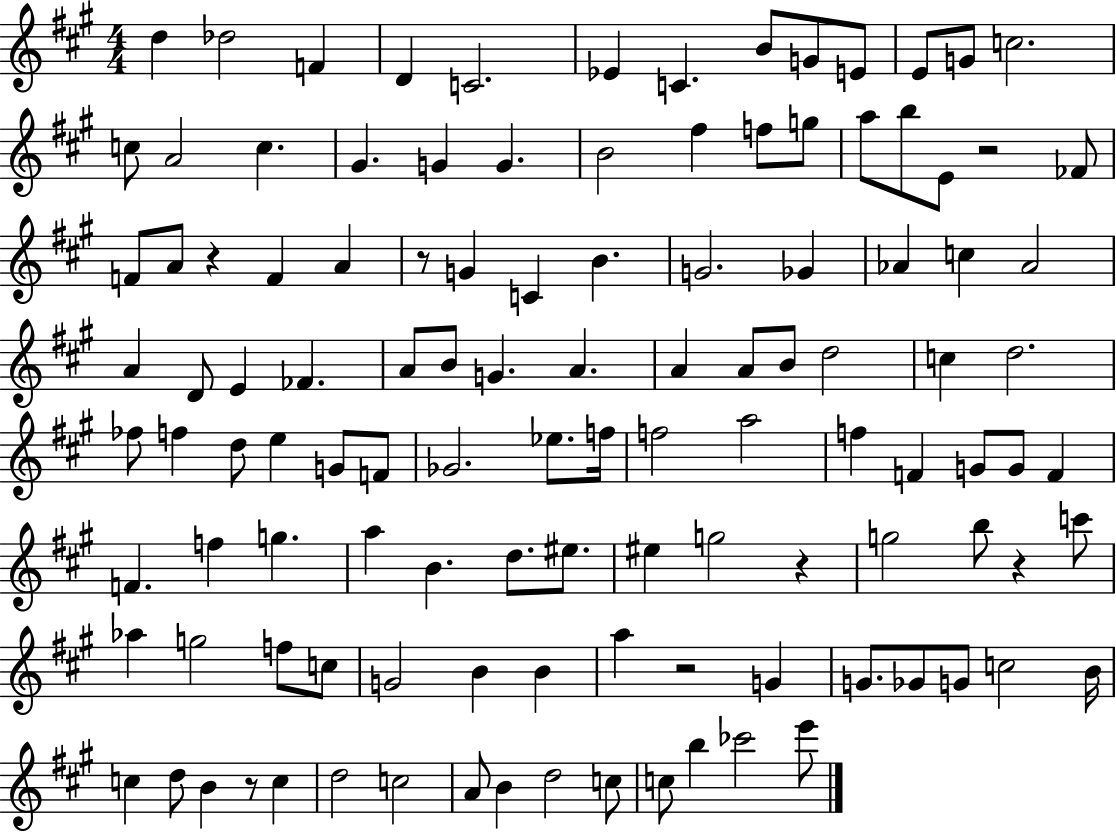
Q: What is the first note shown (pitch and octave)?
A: D5